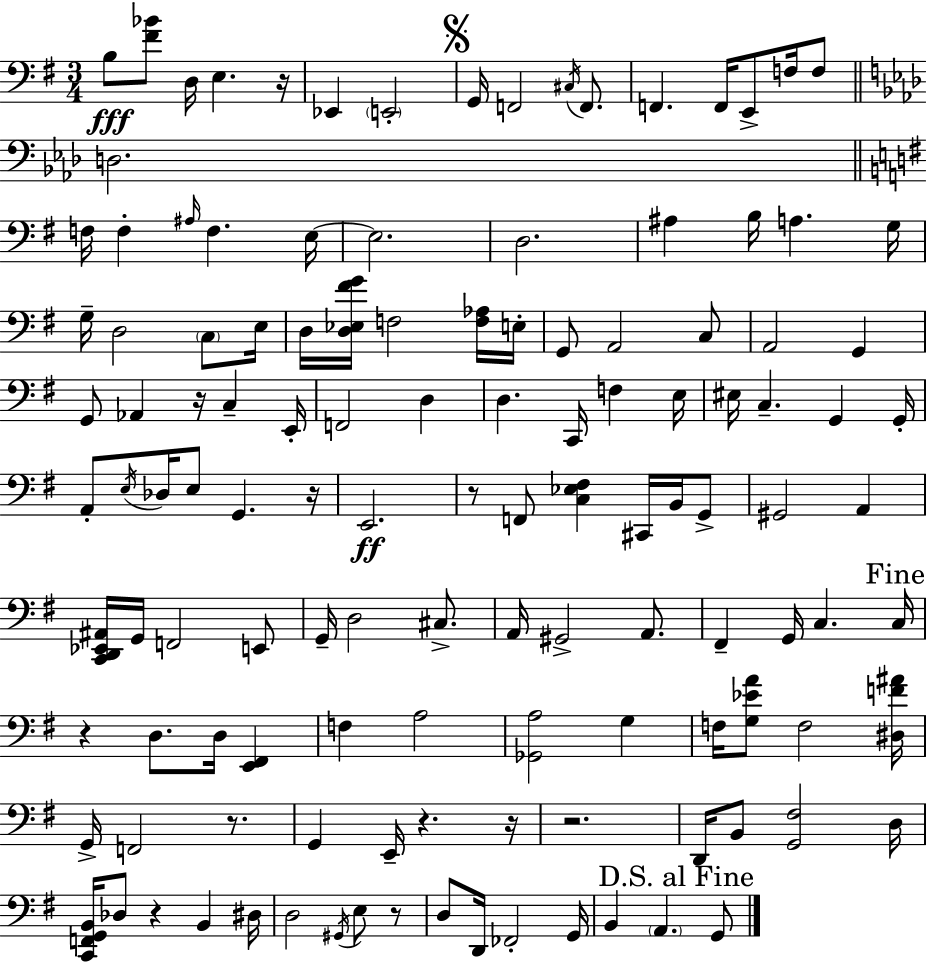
B3/e [F#4,Bb4]/e D3/s E3/q. R/s Eb2/q E2/h G2/s F2/h {C#3/s} F2/e. F2/q. F2/s E2/e F3/s F3/e D3/h. F3/s F3/q {A#3/s} F3/q. E3/s E3/h. D3/h. A#3/q B3/s A3/q. G3/s G3/s D3/h C3/e E3/s D3/s [D3,Eb3,F#4,G4]/s F3/h [F3,Ab3]/s E3/s G2/e A2/h C3/e A2/h G2/q G2/e Ab2/q R/s C3/q E2/s F2/h D3/q D3/q. C2/s F3/q E3/s E#3/s C3/q. G2/q G2/s A2/e {E3/s} Db3/s E3/e G2/q. R/s E2/h. R/e F2/e [C3,Eb3,F#3]/q C#2/s B2/s G2/e G#2/h A2/q [C2,D2,Eb2,A#2]/s G2/s F2/h E2/e G2/s D3/h C#3/e. A2/s G#2/h A2/e. F#2/q G2/s C3/q. C3/s R/q D3/e. D3/s [E2,F#2]/q F3/q A3/h [Gb2,A3]/h G3/q F3/s [G3,Eb4,A4]/e F3/h [D#3,F4,A#4]/s G2/s F2/h R/e. G2/q E2/s R/q. R/s R/h. D2/s B2/e [G2,F#3]/h D3/s [C2,F2,G2,B2]/s Db3/e R/q B2/q D#3/s D3/h {G#2/s} E3/e R/e D3/e D2/s Fb2/h G2/s B2/q A2/q. G2/e